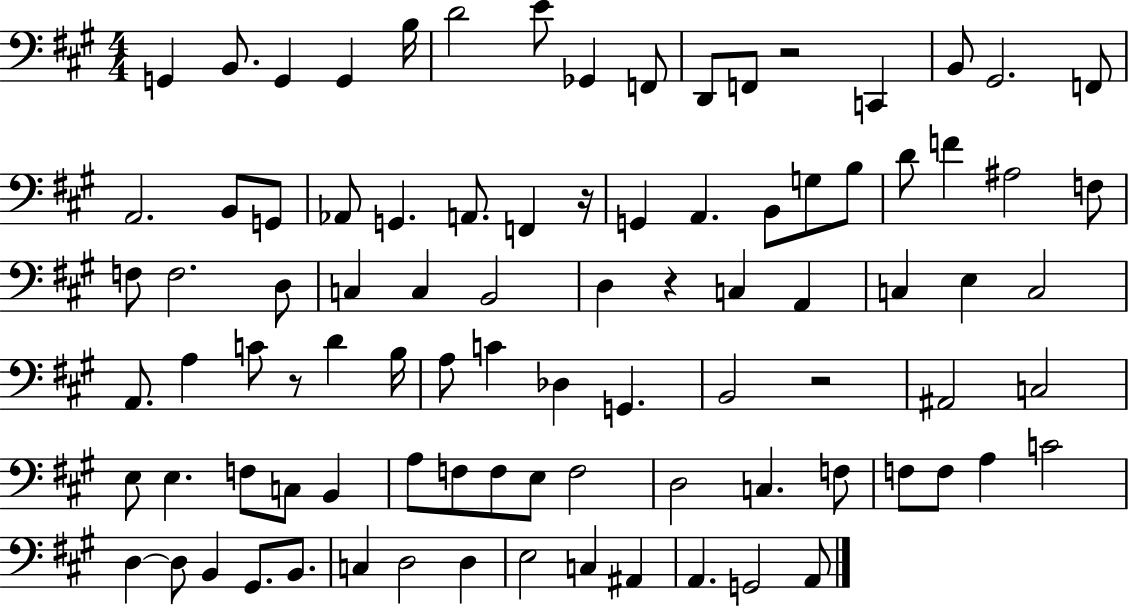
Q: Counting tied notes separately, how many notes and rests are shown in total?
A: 91